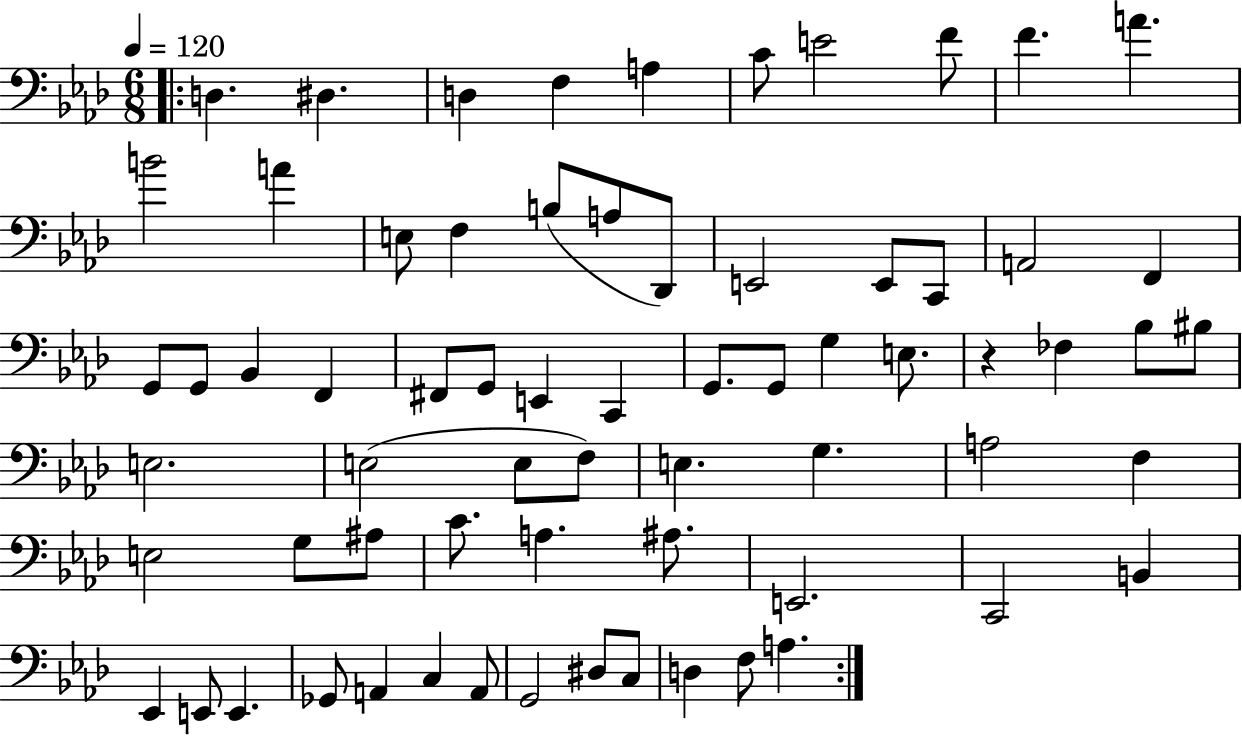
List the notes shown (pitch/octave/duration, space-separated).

D3/q. D#3/q. D3/q F3/q A3/q C4/e E4/h F4/e F4/q. A4/q. B4/h A4/q E3/e F3/q B3/e A3/e Db2/e E2/h E2/e C2/e A2/h F2/q G2/e G2/e Bb2/q F2/q F#2/e G2/e E2/q C2/q G2/e. G2/e G3/q E3/e. R/q Fb3/q Bb3/e B#3/e E3/h. E3/h E3/e F3/e E3/q. G3/q. A3/h F3/q E3/h G3/e A#3/e C4/e. A3/q. A#3/e. E2/h. C2/h B2/q Eb2/q E2/e E2/q. Gb2/e A2/q C3/q A2/e G2/h D#3/e C3/e D3/q F3/e A3/q.